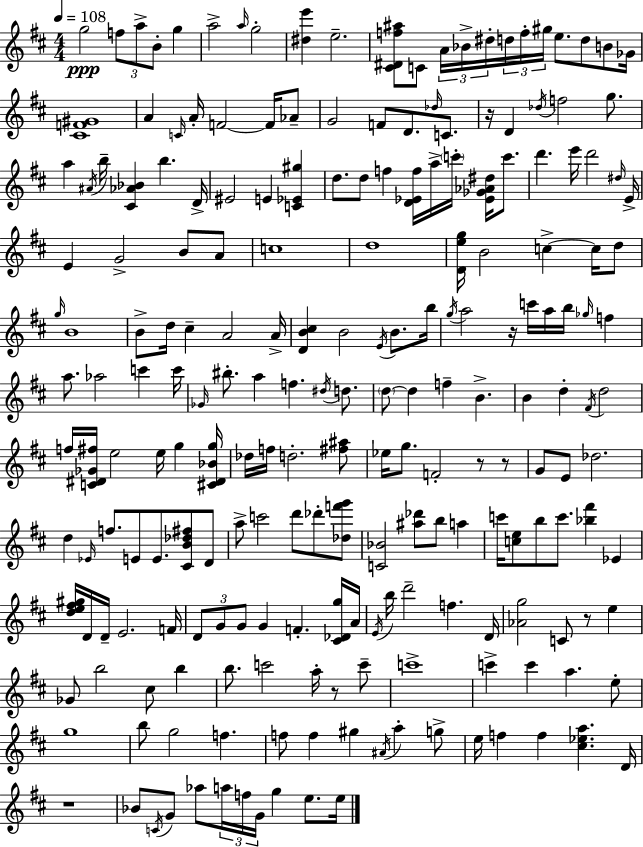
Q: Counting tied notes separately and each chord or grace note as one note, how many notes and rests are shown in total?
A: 211